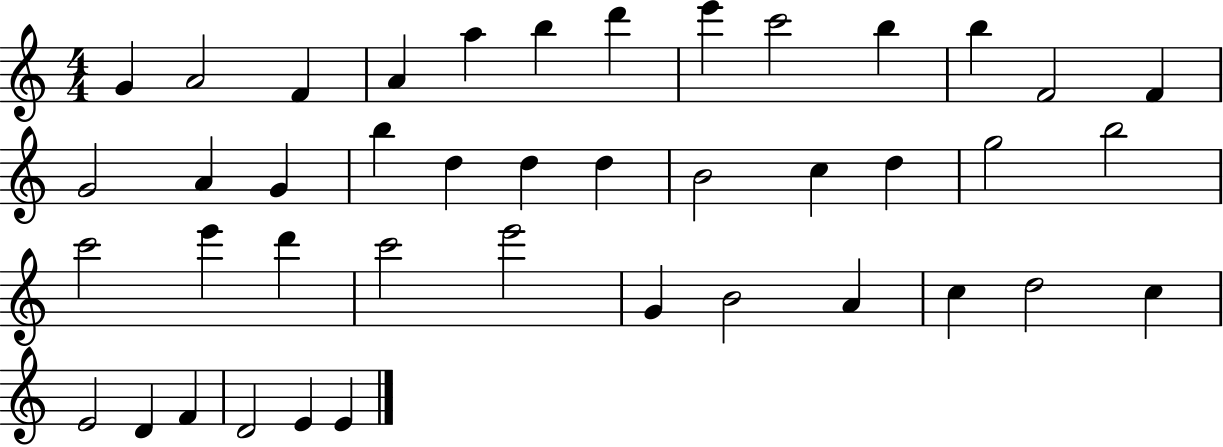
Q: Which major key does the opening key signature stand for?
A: C major